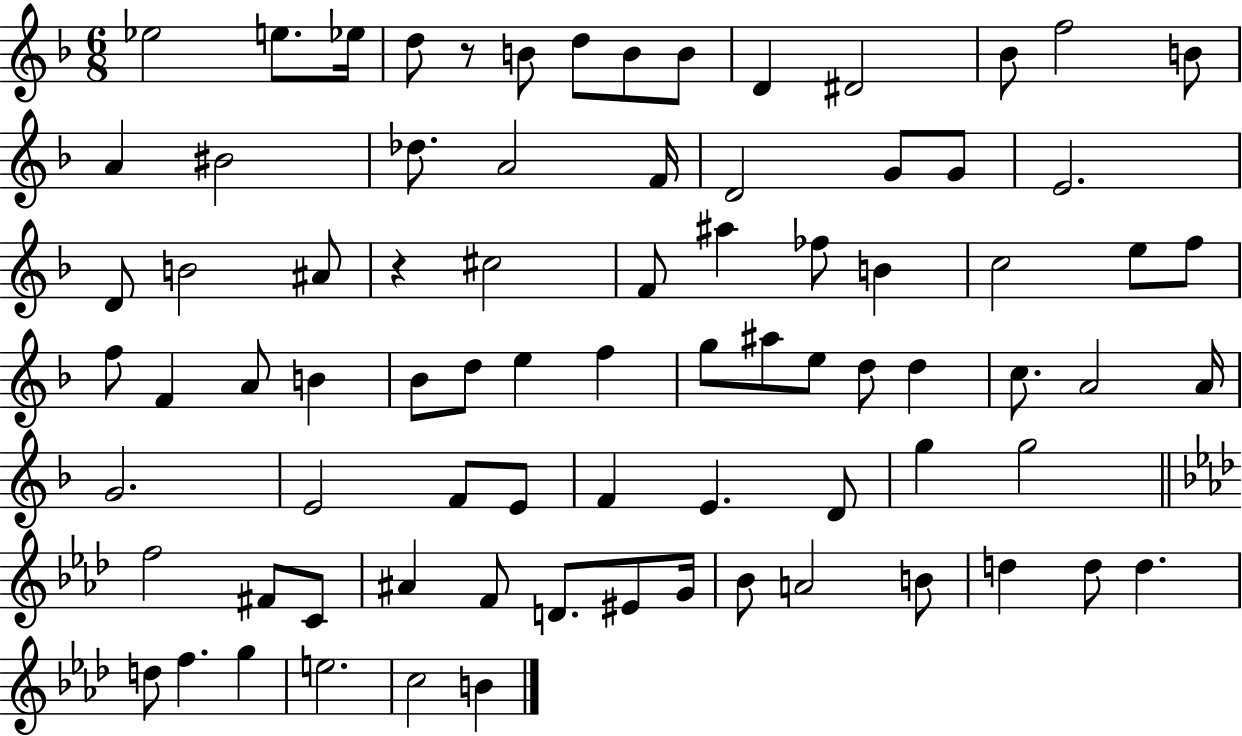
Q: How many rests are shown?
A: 2